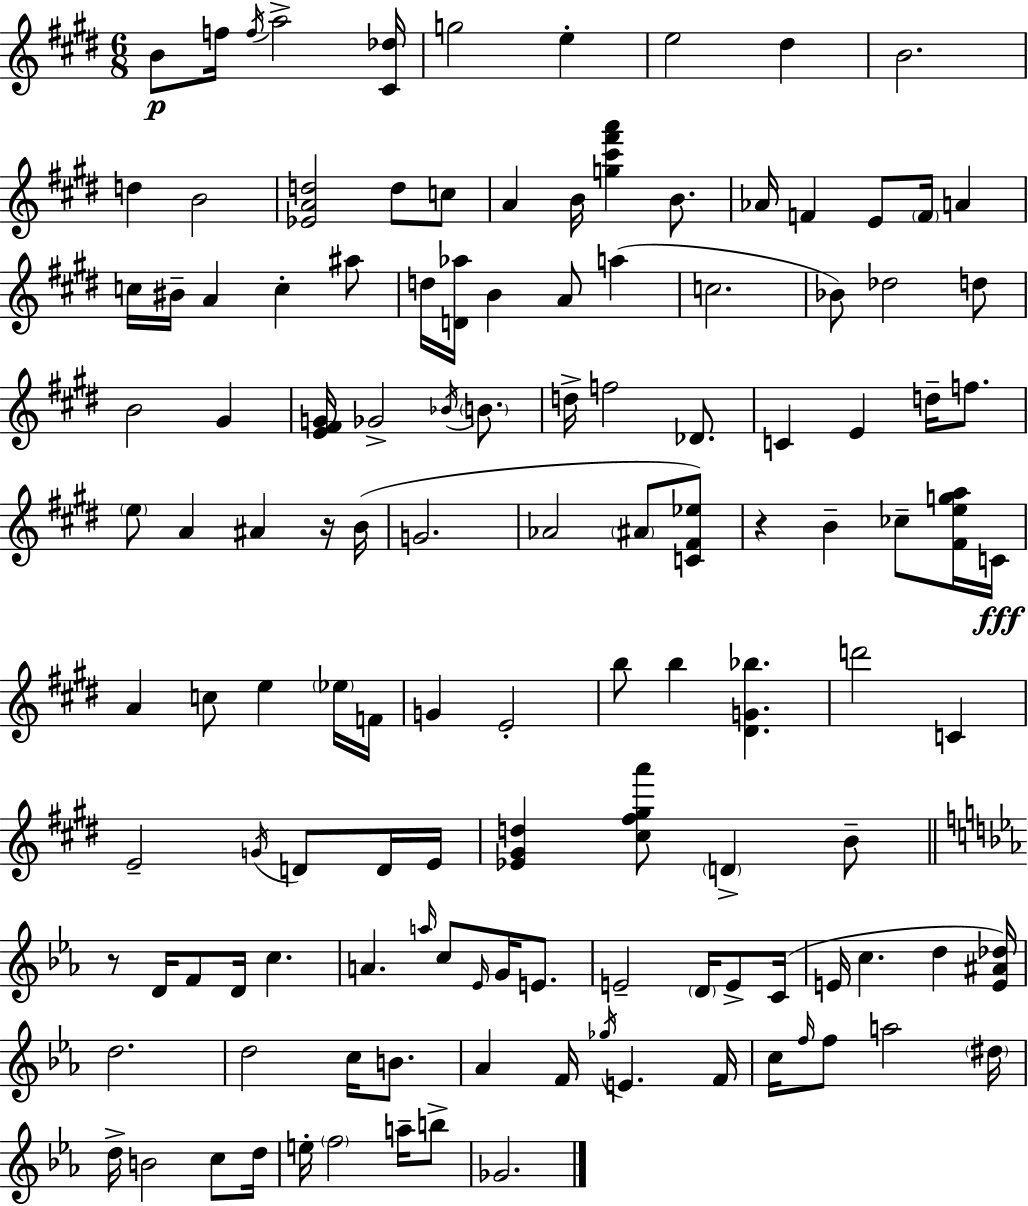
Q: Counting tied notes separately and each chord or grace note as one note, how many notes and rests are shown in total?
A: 128